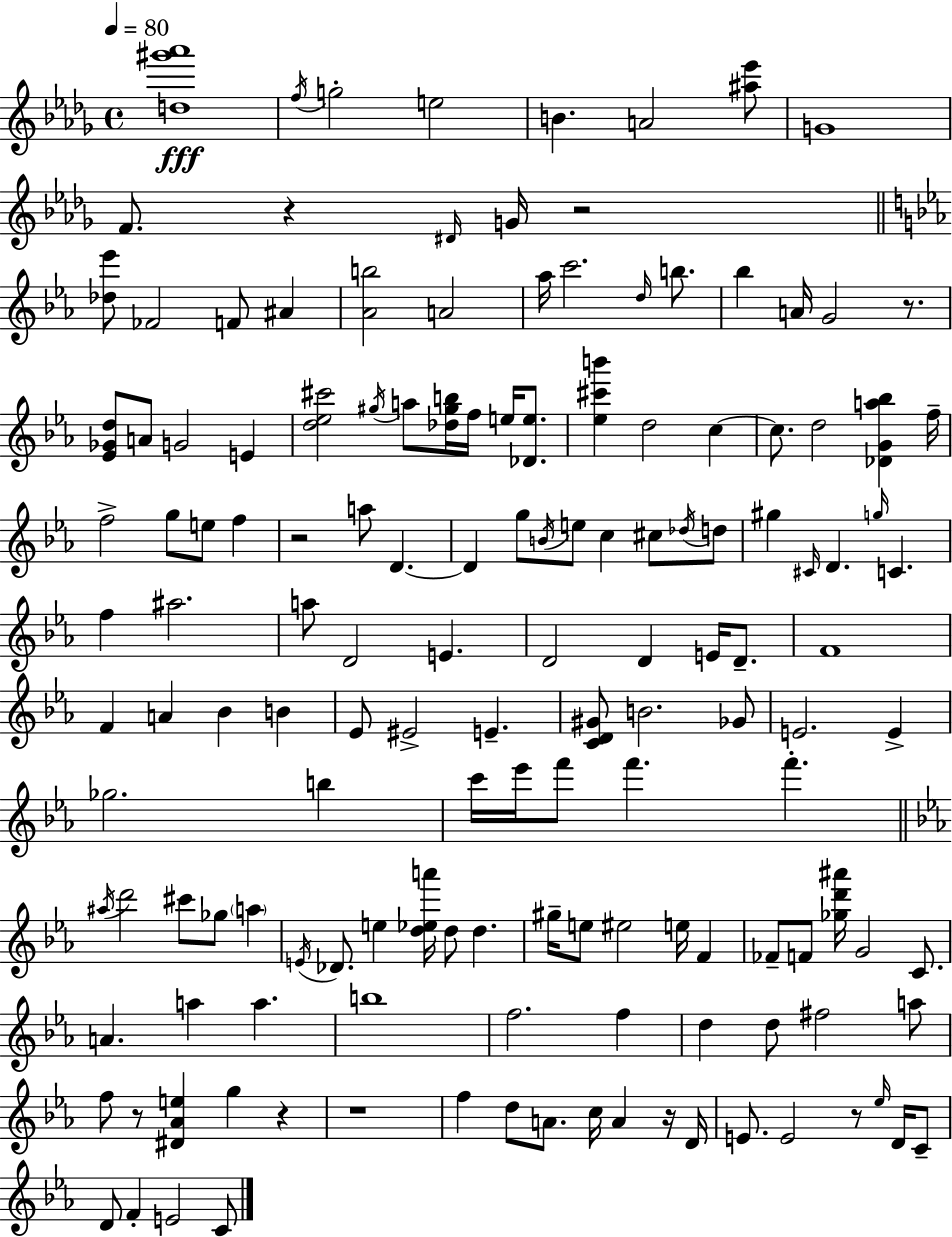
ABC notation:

X:1
T:
M:C
L:1/8
Q:1/4=80
K:Bbm
!fff![=d^g'a']8 | {/f/2} .=g4 =e4 | =B3 =A4 [^ae'] | =G8 |
F3/2 z2 {^D/2} =G/2 z4 ||
K:Eb
[_de'] _F4 =F ^A2 | [A=b]4 =A4 | a/2 c'6 {d/2} =b3/2 | b2 =A/2 G4 z3/2 |
[E_Gd] =A =G4 =E2 | [de^c']4 {/^g/2} =a [_d^g=b]/2 f/2 =e/2 [_D=e]3/2 | [e^c'=b']2 d4 =c2- | c3/2 d4 [_DG=ab]2 !tenuto!f/2 |
!accent!f4 g =e f2 | z4 =a D3- | D2 g {/=B/2} =e c2 ^c {/_d/2} =d | ^g2 {^C/2} D3 {=g/2} =C3 |
f2 ^a6 | =a D4 =E3 | D4 D2 =E/2 !tenuto!D3/2 | F8 |
F2 =A2 B2 =B2 | E !accent!^E4 !tenuto!=E3 | [CD^G] =B6 _G | =E6 !accent!=E2 |
_g6 =b2 | c'/2 e'/2 f' f'3 .f'3 ||
K:Eb
{/^a/2} d'4 ^c' _g =a2 | {/=E/2} _D3/2 =e2 [=d_e=a']/2 =d =d3 | !tenuto!^g/2 =e ^e4 =e/2 F2 | !tenuto!_F =F [_gd'^a']/2 =G4 C3/2 |
=A3 =a2 =a3 | =b8 | f6 f2 | d2 d ^f4 =a |
f z [^DA=e]2 g2 z2 | z8 | f2 d =A3/2 c/2 =A2 z/2 D/2 | =E3/2 =E4 z {_e/2} D/2 !tenuto!C |
D .F2 =E4 C |]